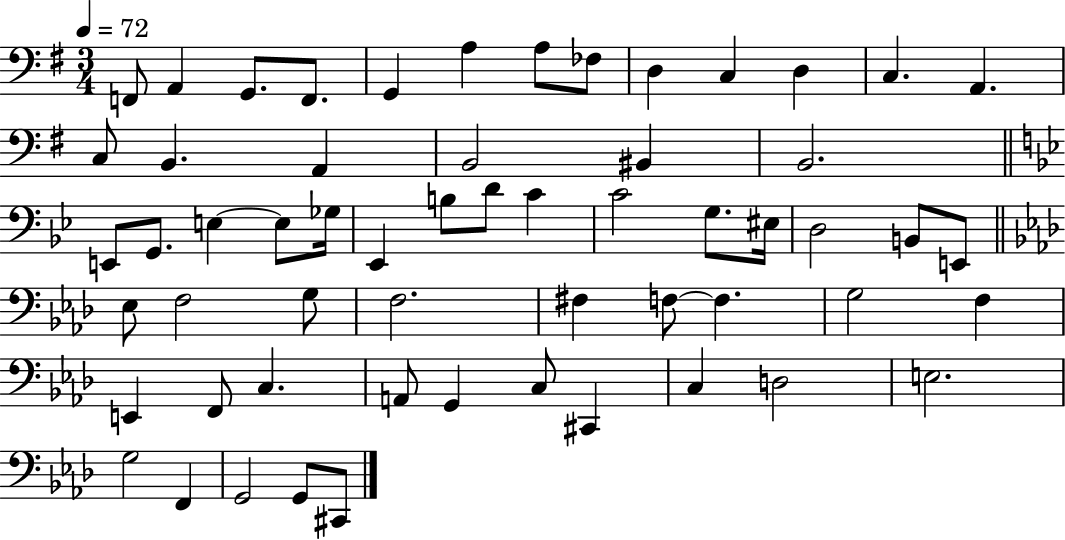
F2/e A2/q G2/e. F2/e. G2/q A3/q A3/e Fb3/e D3/q C3/q D3/q C3/q. A2/q. C3/e B2/q. A2/q B2/h B#2/q B2/h. E2/e G2/e. E3/q E3/e Gb3/s Eb2/q B3/e D4/e C4/q C4/h G3/e. E#3/s D3/h B2/e E2/e Eb3/e F3/h G3/e F3/h. F#3/q F3/e F3/q. G3/h F3/q E2/q F2/e C3/q. A2/e G2/q C3/e C#2/q C3/q D3/h E3/h. G3/h F2/q G2/h G2/e C#2/e